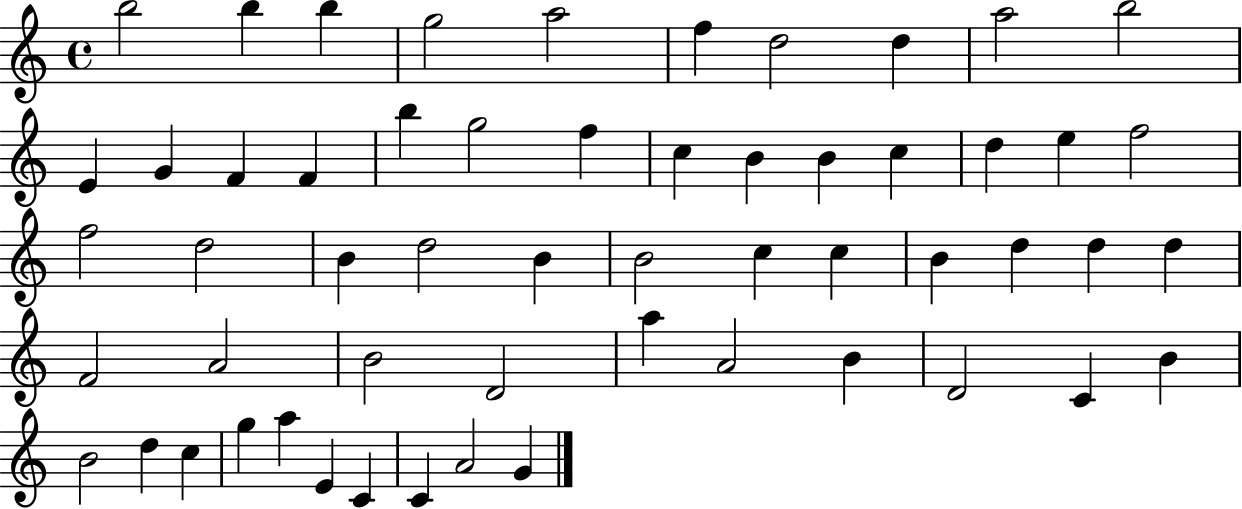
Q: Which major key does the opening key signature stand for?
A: C major